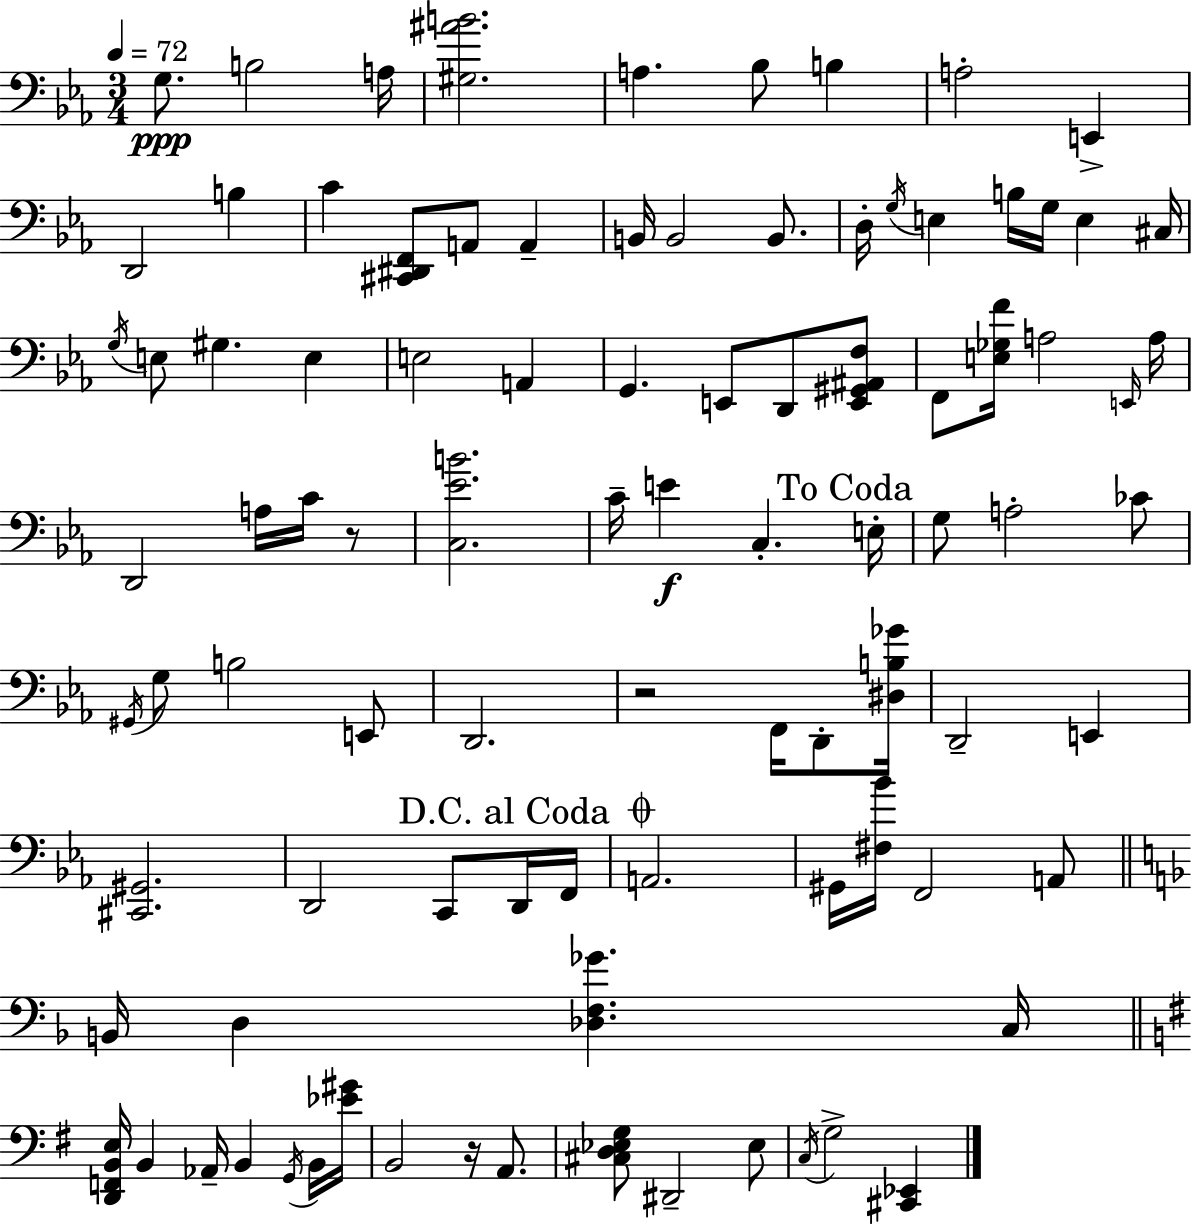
{
  \clef bass
  \numericTimeSignature
  \time 3/4
  \key c \minor
  \tempo 4 = 72
  g8.\ppp b2 a16 | <gis ais' b'>2. | a4. bes8 b4 | a2-. e,4-> | \break d,2 b4 | c'4 <cis, dis, f,>8 a,8 a,4-- | b,16 b,2 b,8. | d16-. \acciaccatura { g16 } e4 b16 g16 e4 cis16 | \break \acciaccatura { g16 } e8 gis4. e4 | e2 a,4 | g,4. e,8 d,8 <e, gis, ais, f>8 | f,8 <e ges f'>16 a2 \grace { e,16 } a16 | \break d,2 a16 c'16 r8 | <c ees' b'>2. | c'16-- e'4\f c4.-. e16-. | \once \override Score.RehearsalMark.break-visibility = #begin-of-line-invisible \once \override Score.RehearsalMark.self-alignment-X = #RIGHT \mark "To Coda" g8 a2-. ces'8 | \break \acciaccatura { gis,16 } g8 b2 e,8 | d,2. | r2 f,16 d,8-. <dis b ges'>16 | d,2-- e,4 | \break <cis, gis,>2. | d,2 c,8 d,16 f,16 | \once \override Score.RehearsalMark.break-visibility = #begin-of-line-invisible \once \override Score.RehearsalMark.self-alignment-X = #RIGHT \mark "D.C. al Coda" <>^\markup { \musicglyph "scripts.coda" } a,2. | gis,16 <fis bes'>16 f,2 a,8 | \break \bar "||" \break \key f \major b,16 d4 <des f ges'>4. c16 | \bar "||" \break \key g \major <d, f, b, e>16 b,4 aes,16-- b,4 \acciaccatura { g,16 } b,16 <ees' gis'>16 | b,2 r16 a,8. | <cis d ees g>8 dis,2-- ees8 | \acciaccatura { c16 } g2-> <cis, ees,>4 | \break \bar "|."
}